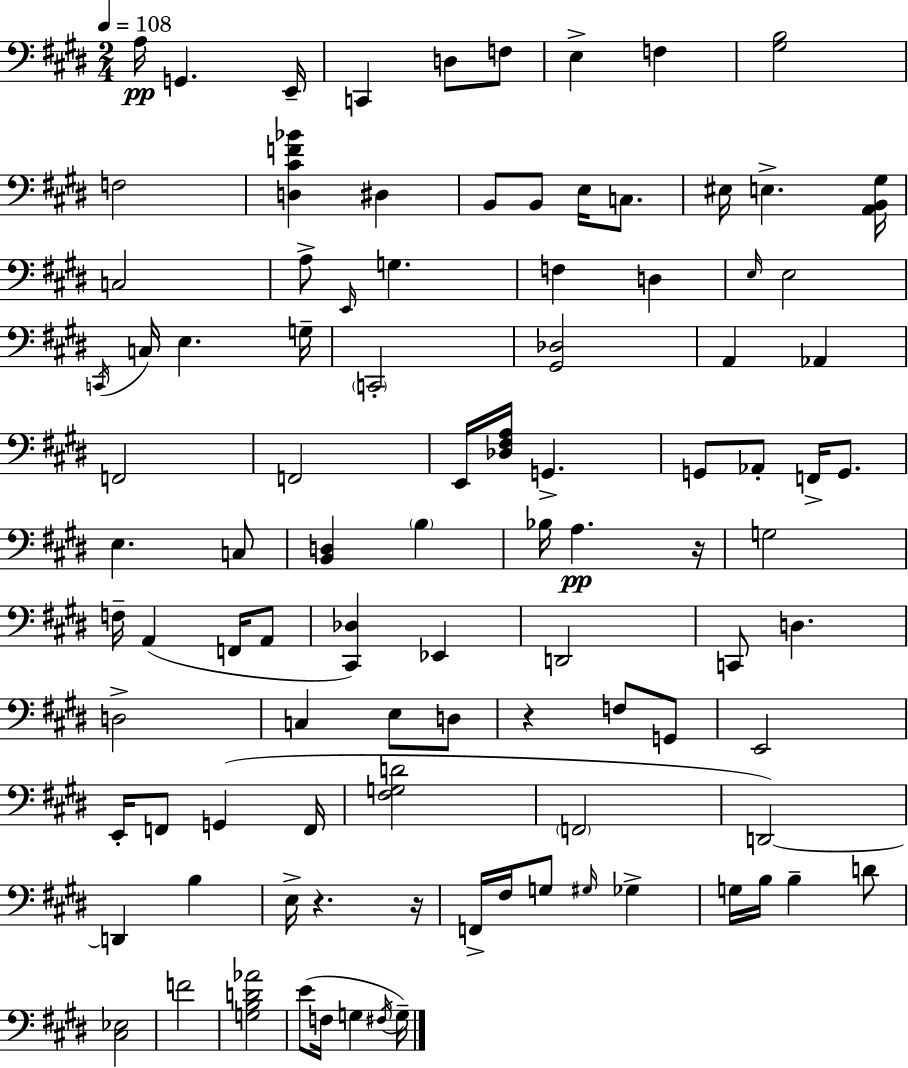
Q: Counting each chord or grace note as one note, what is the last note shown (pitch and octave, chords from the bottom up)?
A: G3